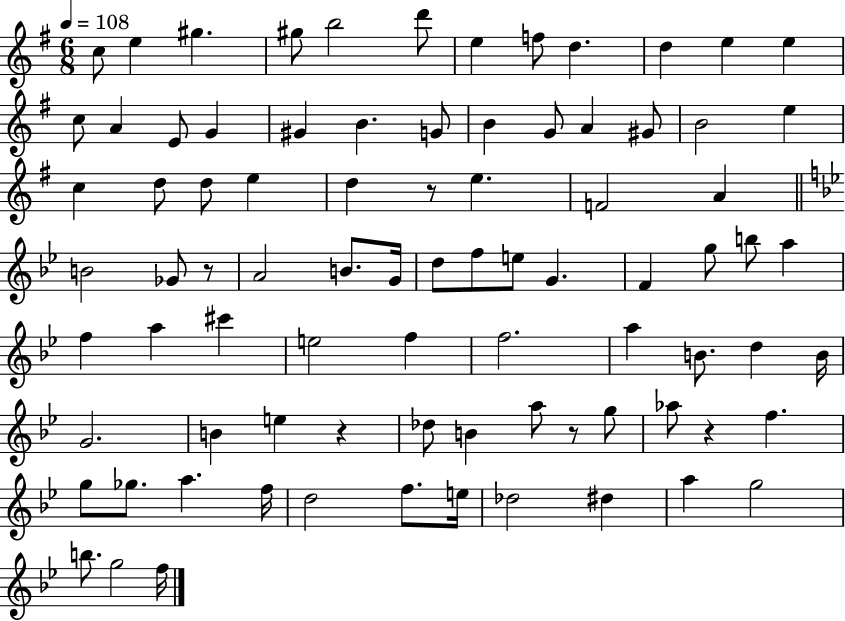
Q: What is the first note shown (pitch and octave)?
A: C5